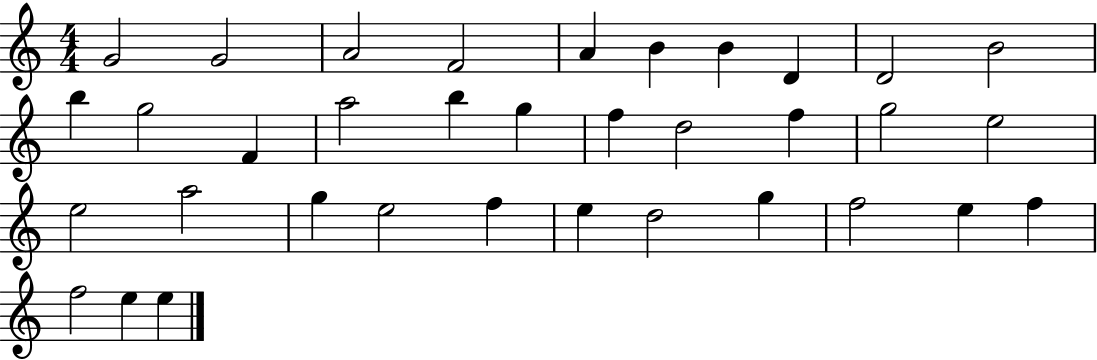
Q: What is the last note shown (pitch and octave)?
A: E5